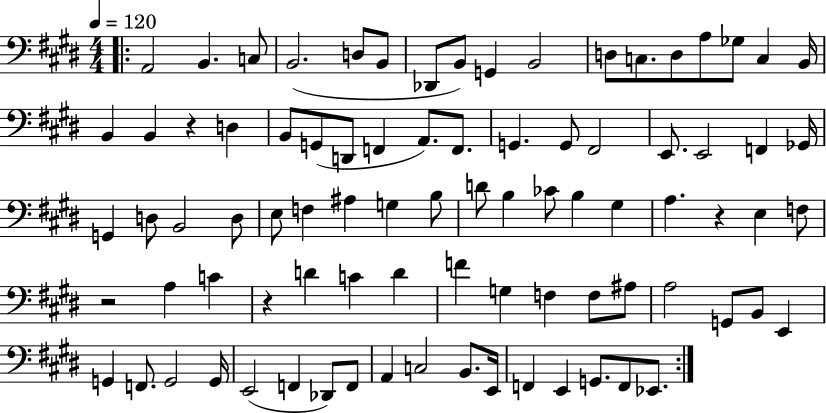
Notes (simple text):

A2/h B2/q. C3/e B2/h. D3/e B2/e Db2/e B2/e G2/q B2/h D3/e C3/e. D3/e A3/e Gb3/e C3/q B2/s B2/q B2/q R/q D3/q B2/e G2/e D2/e F2/q A2/e. F2/e. G2/q. G2/e F#2/h E2/e. E2/h F2/q Gb2/s G2/q D3/e B2/h D3/e E3/e F3/q A#3/q G3/q B3/e D4/e B3/q Cb4/e B3/q G#3/q A3/q. R/q E3/q F3/e R/h A3/q C4/q R/q D4/q C4/q D4/q F4/q G3/q F3/q F3/e A#3/e A3/h G2/e B2/e E2/q G2/q F2/e. G2/h G2/s E2/h F2/q Db2/e F2/e A2/q C3/h B2/e. E2/s F2/q E2/q G2/e. F2/e Eb2/e.